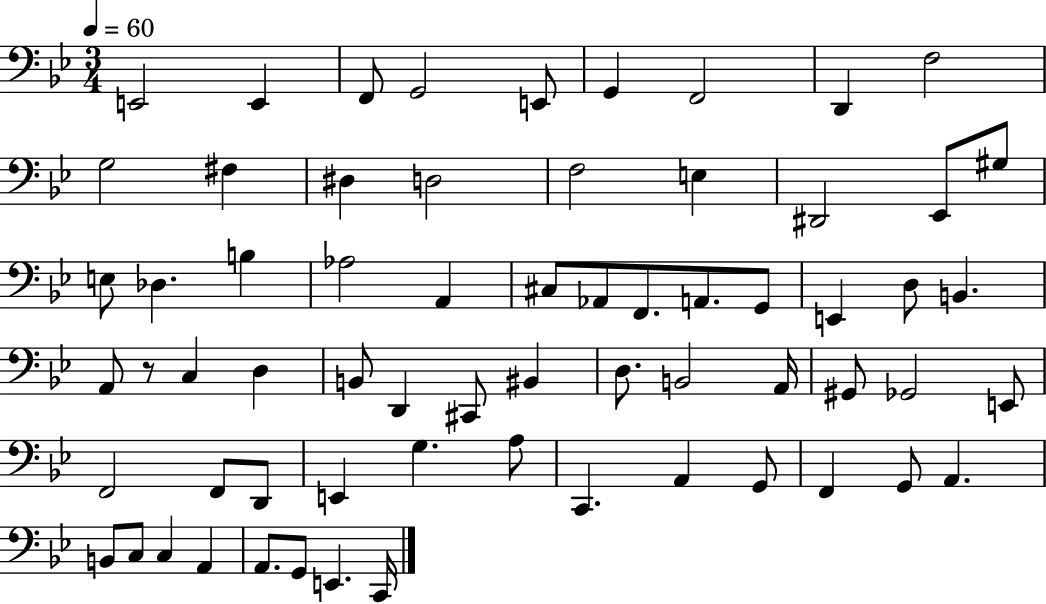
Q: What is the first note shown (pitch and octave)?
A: E2